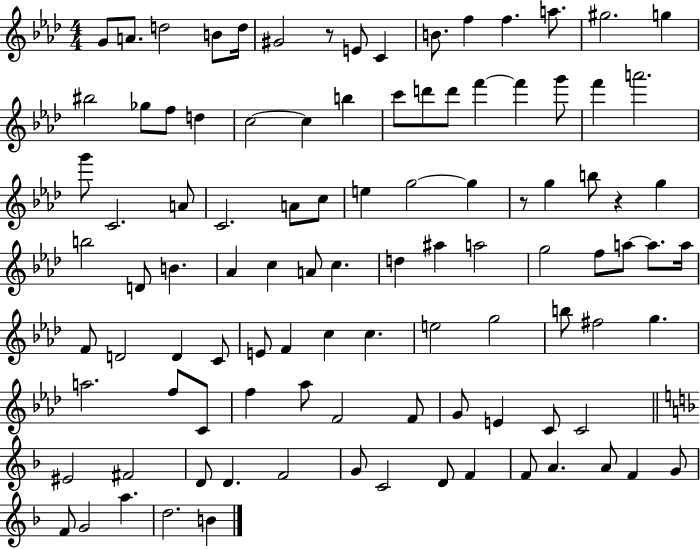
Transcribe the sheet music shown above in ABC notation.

X:1
T:
M:4/4
L:1/8
K:Ab
G =A3/2 =d4 =B =d/2 | ^G4 z =E C2 | =B3/2 f2 f3 =a3/2 | ^g6 =g2 |
^b4 _g f =d2 | c4- c2 =b2 | c' =d' =d' f'2- f'2 g' | f'2 =a'6 |
g' C6 =A | C6 =A c | =e2 g4- g2 | z g2 =b z2 g2 |
=b4 =D =B3 | A2 c2 =A c3 | =d2 ^a2 =a4 | g4 f =a- =a3/2 =a/2 |
F =D4 =D2 C | =E F2 c2 c3 | =e4 g4 | =b ^f4 g3 |
=a6 f C | f2 a F4 F | G =E2 C C4 ||
K:F
^E4 ^F4 | D D3 F4 | G C4 D F2 | F A3 A F2 G |
F G4 a3 | d6 =B2 |]